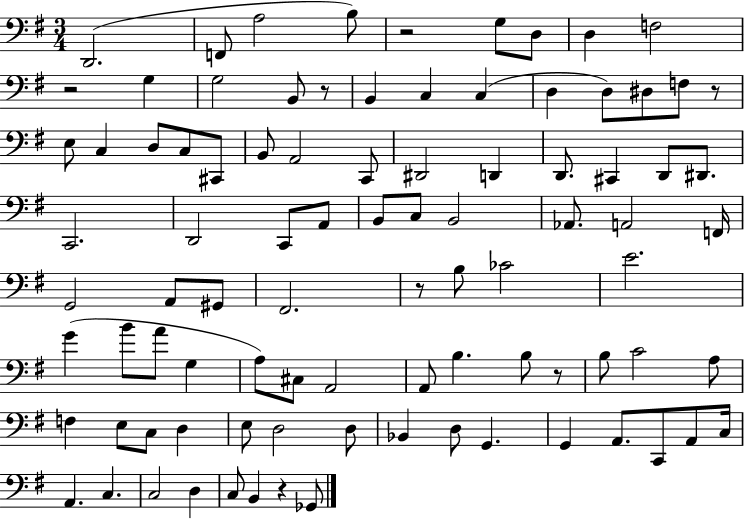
{
  \clef bass
  \numericTimeSignature
  \time 3/4
  \key g \major
  d,2.( | f,8 a2 b8) | r2 g8 d8 | d4 f2 | \break r2 g4 | g2 b,8 r8 | b,4 c4 c4( | d4 d8) dis8 f8 r8 | \break e8 c4 d8 c8 cis,8 | b,8 a,2 c,8 | dis,2 d,4 | d,8. cis,4 d,8 dis,8. | \break c,2. | d,2 c,8 a,8 | b,8 c8 b,2 | aes,8. a,2 f,16 | \break g,2 a,8 gis,8 | fis,2. | r8 b8 ces'2 | e'2. | \break g'4( b'8 a'8 g4 | a8) cis8 a,2 | a,8 b4. b8 r8 | b8 c'2 a8 | \break f4 e8 c8 d4 | e8 d2 d8 | bes,4 d8 g,4. | g,4 a,8. c,8 a,8 c16 | \break a,4. c4. | c2 d4 | c8 b,4 r4 ges,8 | \bar "|."
}